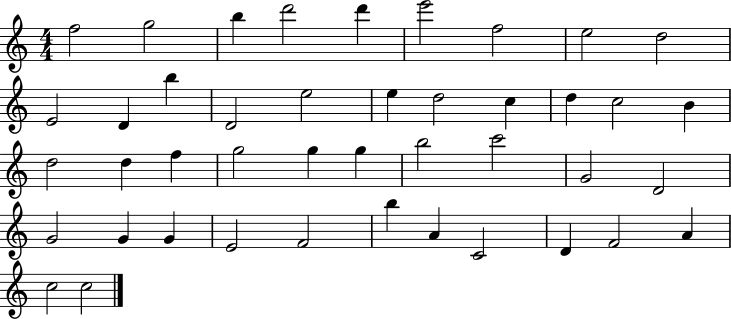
{
  \clef treble
  \numericTimeSignature
  \time 4/4
  \key c \major
  f''2 g''2 | b''4 d'''2 d'''4 | e'''2 f''2 | e''2 d''2 | \break e'2 d'4 b''4 | d'2 e''2 | e''4 d''2 c''4 | d''4 c''2 b'4 | \break d''2 d''4 f''4 | g''2 g''4 g''4 | b''2 c'''2 | g'2 d'2 | \break g'2 g'4 g'4 | e'2 f'2 | b''4 a'4 c'2 | d'4 f'2 a'4 | \break c''2 c''2 | \bar "|."
}